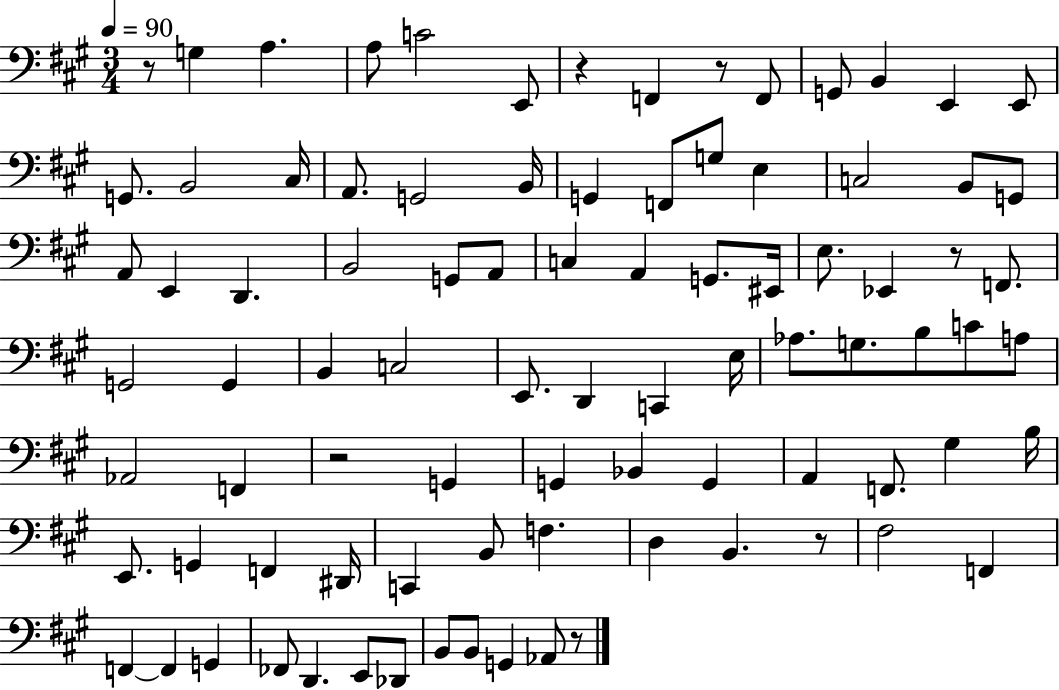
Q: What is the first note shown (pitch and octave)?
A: G3